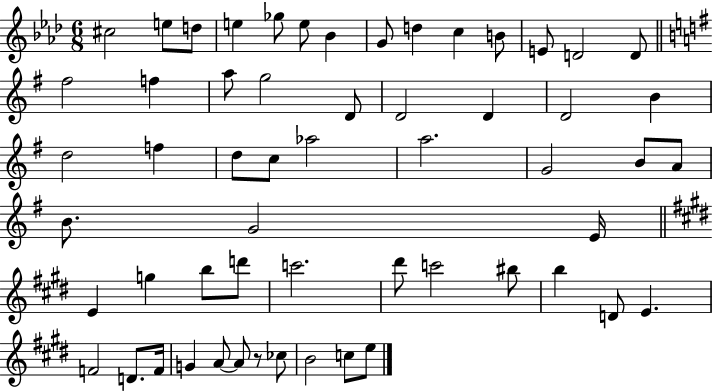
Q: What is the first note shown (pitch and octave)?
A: C#5